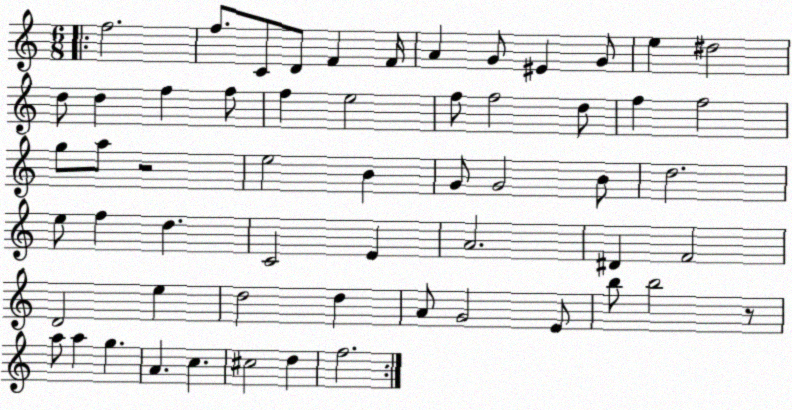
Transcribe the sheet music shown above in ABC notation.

X:1
T:
M:6/8
L:1/8
K:C
|: f6 | f3/2 C D F2 F/2 | A2 G ^E2 G | e2 ^d4 |
d d2 f2 f | f2 e4 | f f4 d | f2 f4 |
g a z4 | e4 B2 | G G4 B | d6 |
e f2 d3 | C4 E2 | A6 | ^D2 F4 |
D4 e2 | d4 d2 | A G4 E | b b4 z |
a a2 g3 | A3 c3 | ^c4 d2 | f6 :|